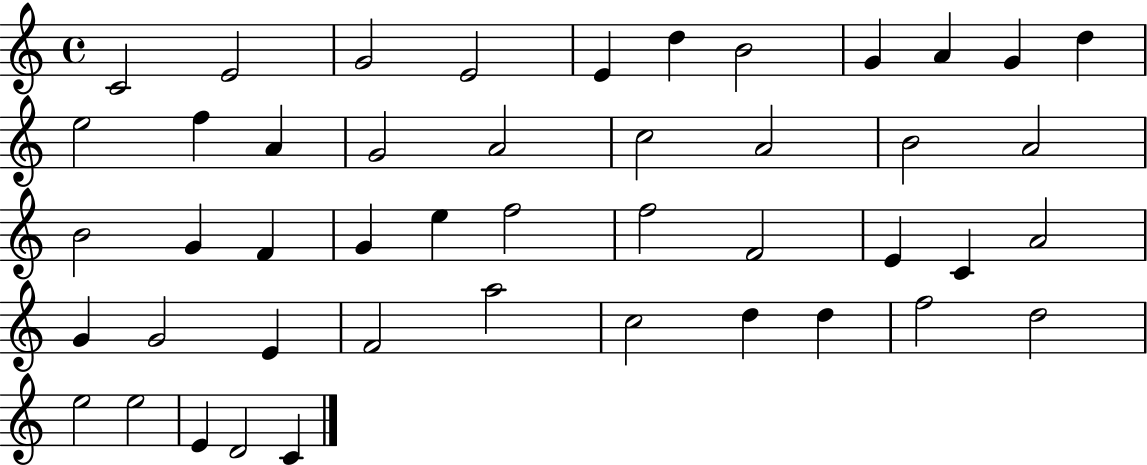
C4/h E4/h G4/h E4/h E4/q D5/q B4/h G4/q A4/q G4/q D5/q E5/h F5/q A4/q G4/h A4/h C5/h A4/h B4/h A4/h B4/h G4/q F4/q G4/q E5/q F5/h F5/h F4/h E4/q C4/q A4/h G4/q G4/h E4/q F4/h A5/h C5/h D5/q D5/q F5/h D5/h E5/h E5/h E4/q D4/h C4/q